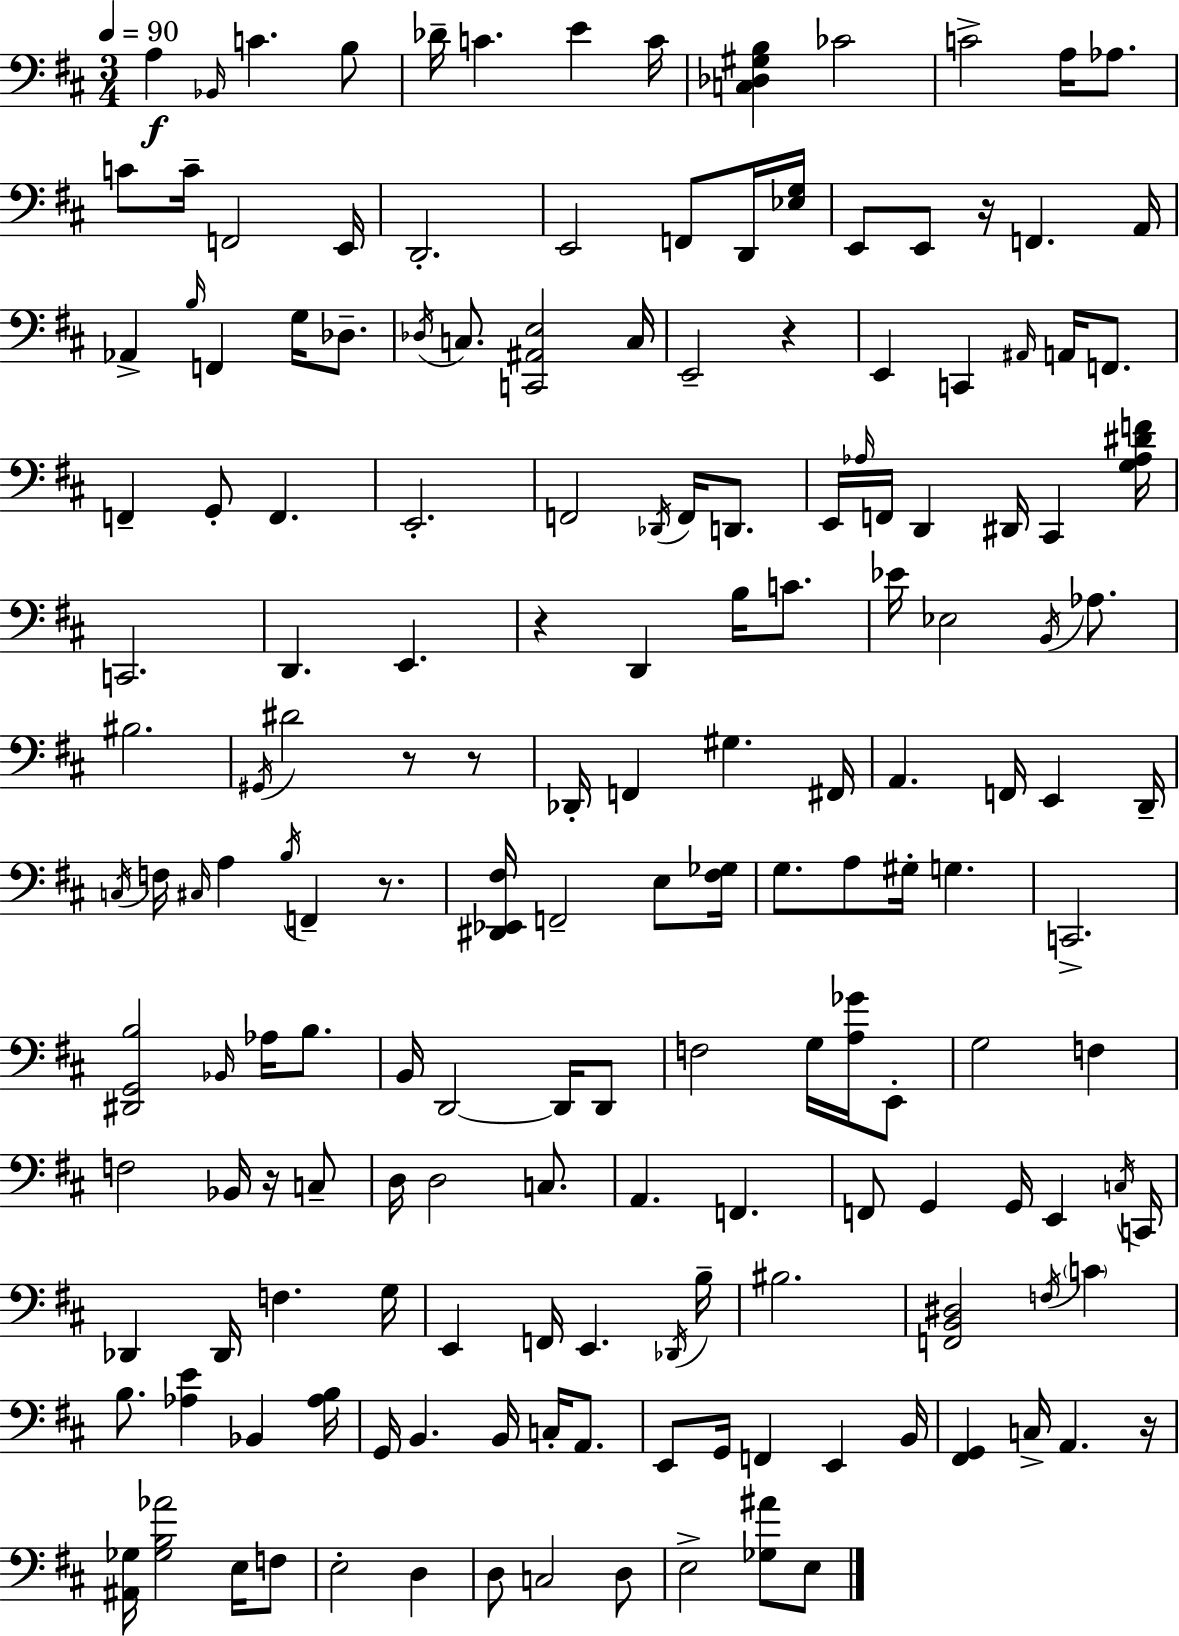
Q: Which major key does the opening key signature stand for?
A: D major